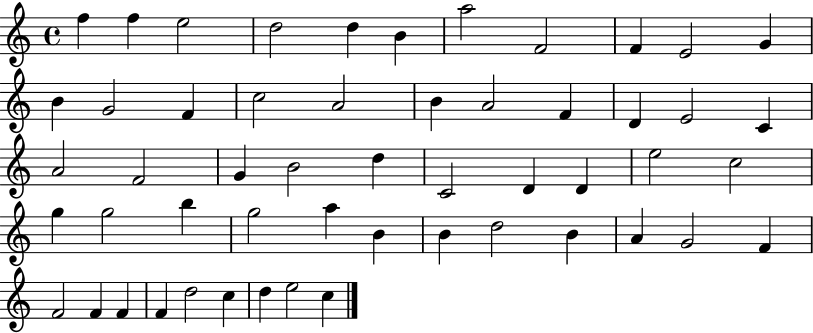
F5/q F5/q E5/h D5/h D5/q B4/q A5/h F4/h F4/q E4/h G4/q B4/q G4/h F4/q C5/h A4/h B4/q A4/h F4/q D4/q E4/h C4/q A4/h F4/h G4/q B4/h D5/q C4/h D4/q D4/q E5/h C5/h G5/q G5/h B5/q G5/h A5/q B4/q B4/q D5/h B4/q A4/q G4/h F4/q F4/h F4/q F4/q F4/q D5/h C5/q D5/q E5/h C5/q